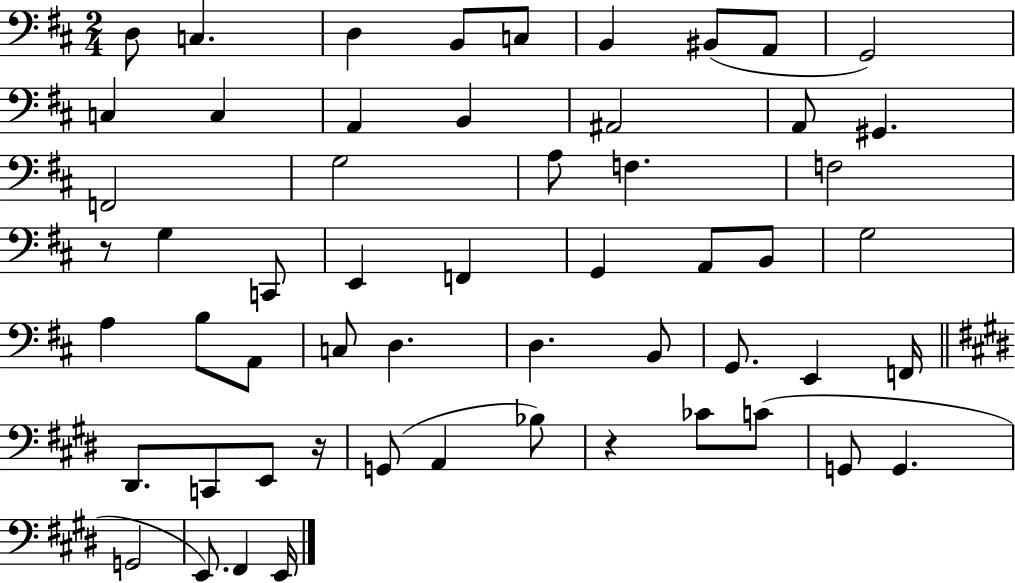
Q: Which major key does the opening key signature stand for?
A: D major